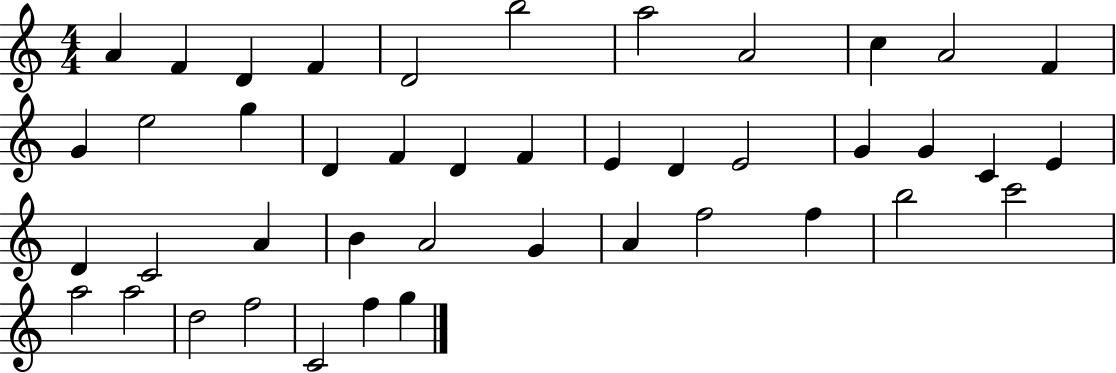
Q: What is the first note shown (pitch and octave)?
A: A4